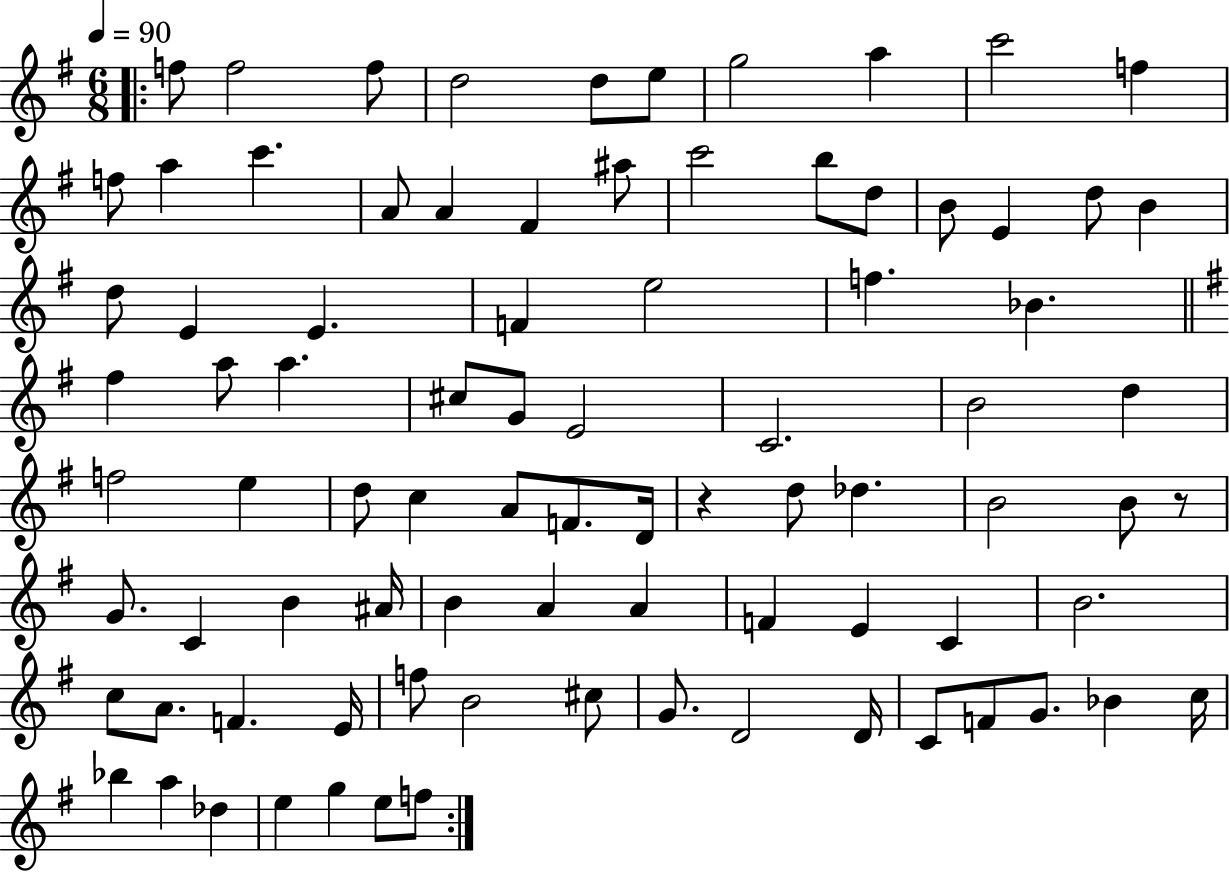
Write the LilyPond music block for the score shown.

{
  \clef treble
  \numericTimeSignature
  \time 6/8
  \key g \major
  \tempo 4 = 90
  \repeat volta 2 { \bar ".|:" f''8 f''2 f''8 | d''2 d''8 e''8 | g''2 a''4 | c'''2 f''4 | \break f''8 a''4 c'''4. | a'8 a'4 fis'4 ais''8 | c'''2 b''8 d''8 | b'8 e'4 d''8 b'4 | \break d''8 e'4 e'4. | f'4 e''2 | f''4. bes'4. | \bar "||" \break \key g \major fis''4 a''8 a''4. | cis''8 g'8 e'2 | c'2. | b'2 d''4 | \break f''2 e''4 | d''8 c''4 a'8 f'8. d'16 | r4 d''8 des''4. | b'2 b'8 r8 | \break g'8. c'4 b'4 ais'16 | b'4 a'4 a'4 | f'4 e'4 c'4 | b'2. | \break c''8 a'8. f'4. e'16 | f''8 b'2 cis''8 | g'8. d'2 d'16 | c'8 f'8 g'8. bes'4 c''16 | \break bes''4 a''4 des''4 | e''4 g''4 e''8 f''8 | }
}